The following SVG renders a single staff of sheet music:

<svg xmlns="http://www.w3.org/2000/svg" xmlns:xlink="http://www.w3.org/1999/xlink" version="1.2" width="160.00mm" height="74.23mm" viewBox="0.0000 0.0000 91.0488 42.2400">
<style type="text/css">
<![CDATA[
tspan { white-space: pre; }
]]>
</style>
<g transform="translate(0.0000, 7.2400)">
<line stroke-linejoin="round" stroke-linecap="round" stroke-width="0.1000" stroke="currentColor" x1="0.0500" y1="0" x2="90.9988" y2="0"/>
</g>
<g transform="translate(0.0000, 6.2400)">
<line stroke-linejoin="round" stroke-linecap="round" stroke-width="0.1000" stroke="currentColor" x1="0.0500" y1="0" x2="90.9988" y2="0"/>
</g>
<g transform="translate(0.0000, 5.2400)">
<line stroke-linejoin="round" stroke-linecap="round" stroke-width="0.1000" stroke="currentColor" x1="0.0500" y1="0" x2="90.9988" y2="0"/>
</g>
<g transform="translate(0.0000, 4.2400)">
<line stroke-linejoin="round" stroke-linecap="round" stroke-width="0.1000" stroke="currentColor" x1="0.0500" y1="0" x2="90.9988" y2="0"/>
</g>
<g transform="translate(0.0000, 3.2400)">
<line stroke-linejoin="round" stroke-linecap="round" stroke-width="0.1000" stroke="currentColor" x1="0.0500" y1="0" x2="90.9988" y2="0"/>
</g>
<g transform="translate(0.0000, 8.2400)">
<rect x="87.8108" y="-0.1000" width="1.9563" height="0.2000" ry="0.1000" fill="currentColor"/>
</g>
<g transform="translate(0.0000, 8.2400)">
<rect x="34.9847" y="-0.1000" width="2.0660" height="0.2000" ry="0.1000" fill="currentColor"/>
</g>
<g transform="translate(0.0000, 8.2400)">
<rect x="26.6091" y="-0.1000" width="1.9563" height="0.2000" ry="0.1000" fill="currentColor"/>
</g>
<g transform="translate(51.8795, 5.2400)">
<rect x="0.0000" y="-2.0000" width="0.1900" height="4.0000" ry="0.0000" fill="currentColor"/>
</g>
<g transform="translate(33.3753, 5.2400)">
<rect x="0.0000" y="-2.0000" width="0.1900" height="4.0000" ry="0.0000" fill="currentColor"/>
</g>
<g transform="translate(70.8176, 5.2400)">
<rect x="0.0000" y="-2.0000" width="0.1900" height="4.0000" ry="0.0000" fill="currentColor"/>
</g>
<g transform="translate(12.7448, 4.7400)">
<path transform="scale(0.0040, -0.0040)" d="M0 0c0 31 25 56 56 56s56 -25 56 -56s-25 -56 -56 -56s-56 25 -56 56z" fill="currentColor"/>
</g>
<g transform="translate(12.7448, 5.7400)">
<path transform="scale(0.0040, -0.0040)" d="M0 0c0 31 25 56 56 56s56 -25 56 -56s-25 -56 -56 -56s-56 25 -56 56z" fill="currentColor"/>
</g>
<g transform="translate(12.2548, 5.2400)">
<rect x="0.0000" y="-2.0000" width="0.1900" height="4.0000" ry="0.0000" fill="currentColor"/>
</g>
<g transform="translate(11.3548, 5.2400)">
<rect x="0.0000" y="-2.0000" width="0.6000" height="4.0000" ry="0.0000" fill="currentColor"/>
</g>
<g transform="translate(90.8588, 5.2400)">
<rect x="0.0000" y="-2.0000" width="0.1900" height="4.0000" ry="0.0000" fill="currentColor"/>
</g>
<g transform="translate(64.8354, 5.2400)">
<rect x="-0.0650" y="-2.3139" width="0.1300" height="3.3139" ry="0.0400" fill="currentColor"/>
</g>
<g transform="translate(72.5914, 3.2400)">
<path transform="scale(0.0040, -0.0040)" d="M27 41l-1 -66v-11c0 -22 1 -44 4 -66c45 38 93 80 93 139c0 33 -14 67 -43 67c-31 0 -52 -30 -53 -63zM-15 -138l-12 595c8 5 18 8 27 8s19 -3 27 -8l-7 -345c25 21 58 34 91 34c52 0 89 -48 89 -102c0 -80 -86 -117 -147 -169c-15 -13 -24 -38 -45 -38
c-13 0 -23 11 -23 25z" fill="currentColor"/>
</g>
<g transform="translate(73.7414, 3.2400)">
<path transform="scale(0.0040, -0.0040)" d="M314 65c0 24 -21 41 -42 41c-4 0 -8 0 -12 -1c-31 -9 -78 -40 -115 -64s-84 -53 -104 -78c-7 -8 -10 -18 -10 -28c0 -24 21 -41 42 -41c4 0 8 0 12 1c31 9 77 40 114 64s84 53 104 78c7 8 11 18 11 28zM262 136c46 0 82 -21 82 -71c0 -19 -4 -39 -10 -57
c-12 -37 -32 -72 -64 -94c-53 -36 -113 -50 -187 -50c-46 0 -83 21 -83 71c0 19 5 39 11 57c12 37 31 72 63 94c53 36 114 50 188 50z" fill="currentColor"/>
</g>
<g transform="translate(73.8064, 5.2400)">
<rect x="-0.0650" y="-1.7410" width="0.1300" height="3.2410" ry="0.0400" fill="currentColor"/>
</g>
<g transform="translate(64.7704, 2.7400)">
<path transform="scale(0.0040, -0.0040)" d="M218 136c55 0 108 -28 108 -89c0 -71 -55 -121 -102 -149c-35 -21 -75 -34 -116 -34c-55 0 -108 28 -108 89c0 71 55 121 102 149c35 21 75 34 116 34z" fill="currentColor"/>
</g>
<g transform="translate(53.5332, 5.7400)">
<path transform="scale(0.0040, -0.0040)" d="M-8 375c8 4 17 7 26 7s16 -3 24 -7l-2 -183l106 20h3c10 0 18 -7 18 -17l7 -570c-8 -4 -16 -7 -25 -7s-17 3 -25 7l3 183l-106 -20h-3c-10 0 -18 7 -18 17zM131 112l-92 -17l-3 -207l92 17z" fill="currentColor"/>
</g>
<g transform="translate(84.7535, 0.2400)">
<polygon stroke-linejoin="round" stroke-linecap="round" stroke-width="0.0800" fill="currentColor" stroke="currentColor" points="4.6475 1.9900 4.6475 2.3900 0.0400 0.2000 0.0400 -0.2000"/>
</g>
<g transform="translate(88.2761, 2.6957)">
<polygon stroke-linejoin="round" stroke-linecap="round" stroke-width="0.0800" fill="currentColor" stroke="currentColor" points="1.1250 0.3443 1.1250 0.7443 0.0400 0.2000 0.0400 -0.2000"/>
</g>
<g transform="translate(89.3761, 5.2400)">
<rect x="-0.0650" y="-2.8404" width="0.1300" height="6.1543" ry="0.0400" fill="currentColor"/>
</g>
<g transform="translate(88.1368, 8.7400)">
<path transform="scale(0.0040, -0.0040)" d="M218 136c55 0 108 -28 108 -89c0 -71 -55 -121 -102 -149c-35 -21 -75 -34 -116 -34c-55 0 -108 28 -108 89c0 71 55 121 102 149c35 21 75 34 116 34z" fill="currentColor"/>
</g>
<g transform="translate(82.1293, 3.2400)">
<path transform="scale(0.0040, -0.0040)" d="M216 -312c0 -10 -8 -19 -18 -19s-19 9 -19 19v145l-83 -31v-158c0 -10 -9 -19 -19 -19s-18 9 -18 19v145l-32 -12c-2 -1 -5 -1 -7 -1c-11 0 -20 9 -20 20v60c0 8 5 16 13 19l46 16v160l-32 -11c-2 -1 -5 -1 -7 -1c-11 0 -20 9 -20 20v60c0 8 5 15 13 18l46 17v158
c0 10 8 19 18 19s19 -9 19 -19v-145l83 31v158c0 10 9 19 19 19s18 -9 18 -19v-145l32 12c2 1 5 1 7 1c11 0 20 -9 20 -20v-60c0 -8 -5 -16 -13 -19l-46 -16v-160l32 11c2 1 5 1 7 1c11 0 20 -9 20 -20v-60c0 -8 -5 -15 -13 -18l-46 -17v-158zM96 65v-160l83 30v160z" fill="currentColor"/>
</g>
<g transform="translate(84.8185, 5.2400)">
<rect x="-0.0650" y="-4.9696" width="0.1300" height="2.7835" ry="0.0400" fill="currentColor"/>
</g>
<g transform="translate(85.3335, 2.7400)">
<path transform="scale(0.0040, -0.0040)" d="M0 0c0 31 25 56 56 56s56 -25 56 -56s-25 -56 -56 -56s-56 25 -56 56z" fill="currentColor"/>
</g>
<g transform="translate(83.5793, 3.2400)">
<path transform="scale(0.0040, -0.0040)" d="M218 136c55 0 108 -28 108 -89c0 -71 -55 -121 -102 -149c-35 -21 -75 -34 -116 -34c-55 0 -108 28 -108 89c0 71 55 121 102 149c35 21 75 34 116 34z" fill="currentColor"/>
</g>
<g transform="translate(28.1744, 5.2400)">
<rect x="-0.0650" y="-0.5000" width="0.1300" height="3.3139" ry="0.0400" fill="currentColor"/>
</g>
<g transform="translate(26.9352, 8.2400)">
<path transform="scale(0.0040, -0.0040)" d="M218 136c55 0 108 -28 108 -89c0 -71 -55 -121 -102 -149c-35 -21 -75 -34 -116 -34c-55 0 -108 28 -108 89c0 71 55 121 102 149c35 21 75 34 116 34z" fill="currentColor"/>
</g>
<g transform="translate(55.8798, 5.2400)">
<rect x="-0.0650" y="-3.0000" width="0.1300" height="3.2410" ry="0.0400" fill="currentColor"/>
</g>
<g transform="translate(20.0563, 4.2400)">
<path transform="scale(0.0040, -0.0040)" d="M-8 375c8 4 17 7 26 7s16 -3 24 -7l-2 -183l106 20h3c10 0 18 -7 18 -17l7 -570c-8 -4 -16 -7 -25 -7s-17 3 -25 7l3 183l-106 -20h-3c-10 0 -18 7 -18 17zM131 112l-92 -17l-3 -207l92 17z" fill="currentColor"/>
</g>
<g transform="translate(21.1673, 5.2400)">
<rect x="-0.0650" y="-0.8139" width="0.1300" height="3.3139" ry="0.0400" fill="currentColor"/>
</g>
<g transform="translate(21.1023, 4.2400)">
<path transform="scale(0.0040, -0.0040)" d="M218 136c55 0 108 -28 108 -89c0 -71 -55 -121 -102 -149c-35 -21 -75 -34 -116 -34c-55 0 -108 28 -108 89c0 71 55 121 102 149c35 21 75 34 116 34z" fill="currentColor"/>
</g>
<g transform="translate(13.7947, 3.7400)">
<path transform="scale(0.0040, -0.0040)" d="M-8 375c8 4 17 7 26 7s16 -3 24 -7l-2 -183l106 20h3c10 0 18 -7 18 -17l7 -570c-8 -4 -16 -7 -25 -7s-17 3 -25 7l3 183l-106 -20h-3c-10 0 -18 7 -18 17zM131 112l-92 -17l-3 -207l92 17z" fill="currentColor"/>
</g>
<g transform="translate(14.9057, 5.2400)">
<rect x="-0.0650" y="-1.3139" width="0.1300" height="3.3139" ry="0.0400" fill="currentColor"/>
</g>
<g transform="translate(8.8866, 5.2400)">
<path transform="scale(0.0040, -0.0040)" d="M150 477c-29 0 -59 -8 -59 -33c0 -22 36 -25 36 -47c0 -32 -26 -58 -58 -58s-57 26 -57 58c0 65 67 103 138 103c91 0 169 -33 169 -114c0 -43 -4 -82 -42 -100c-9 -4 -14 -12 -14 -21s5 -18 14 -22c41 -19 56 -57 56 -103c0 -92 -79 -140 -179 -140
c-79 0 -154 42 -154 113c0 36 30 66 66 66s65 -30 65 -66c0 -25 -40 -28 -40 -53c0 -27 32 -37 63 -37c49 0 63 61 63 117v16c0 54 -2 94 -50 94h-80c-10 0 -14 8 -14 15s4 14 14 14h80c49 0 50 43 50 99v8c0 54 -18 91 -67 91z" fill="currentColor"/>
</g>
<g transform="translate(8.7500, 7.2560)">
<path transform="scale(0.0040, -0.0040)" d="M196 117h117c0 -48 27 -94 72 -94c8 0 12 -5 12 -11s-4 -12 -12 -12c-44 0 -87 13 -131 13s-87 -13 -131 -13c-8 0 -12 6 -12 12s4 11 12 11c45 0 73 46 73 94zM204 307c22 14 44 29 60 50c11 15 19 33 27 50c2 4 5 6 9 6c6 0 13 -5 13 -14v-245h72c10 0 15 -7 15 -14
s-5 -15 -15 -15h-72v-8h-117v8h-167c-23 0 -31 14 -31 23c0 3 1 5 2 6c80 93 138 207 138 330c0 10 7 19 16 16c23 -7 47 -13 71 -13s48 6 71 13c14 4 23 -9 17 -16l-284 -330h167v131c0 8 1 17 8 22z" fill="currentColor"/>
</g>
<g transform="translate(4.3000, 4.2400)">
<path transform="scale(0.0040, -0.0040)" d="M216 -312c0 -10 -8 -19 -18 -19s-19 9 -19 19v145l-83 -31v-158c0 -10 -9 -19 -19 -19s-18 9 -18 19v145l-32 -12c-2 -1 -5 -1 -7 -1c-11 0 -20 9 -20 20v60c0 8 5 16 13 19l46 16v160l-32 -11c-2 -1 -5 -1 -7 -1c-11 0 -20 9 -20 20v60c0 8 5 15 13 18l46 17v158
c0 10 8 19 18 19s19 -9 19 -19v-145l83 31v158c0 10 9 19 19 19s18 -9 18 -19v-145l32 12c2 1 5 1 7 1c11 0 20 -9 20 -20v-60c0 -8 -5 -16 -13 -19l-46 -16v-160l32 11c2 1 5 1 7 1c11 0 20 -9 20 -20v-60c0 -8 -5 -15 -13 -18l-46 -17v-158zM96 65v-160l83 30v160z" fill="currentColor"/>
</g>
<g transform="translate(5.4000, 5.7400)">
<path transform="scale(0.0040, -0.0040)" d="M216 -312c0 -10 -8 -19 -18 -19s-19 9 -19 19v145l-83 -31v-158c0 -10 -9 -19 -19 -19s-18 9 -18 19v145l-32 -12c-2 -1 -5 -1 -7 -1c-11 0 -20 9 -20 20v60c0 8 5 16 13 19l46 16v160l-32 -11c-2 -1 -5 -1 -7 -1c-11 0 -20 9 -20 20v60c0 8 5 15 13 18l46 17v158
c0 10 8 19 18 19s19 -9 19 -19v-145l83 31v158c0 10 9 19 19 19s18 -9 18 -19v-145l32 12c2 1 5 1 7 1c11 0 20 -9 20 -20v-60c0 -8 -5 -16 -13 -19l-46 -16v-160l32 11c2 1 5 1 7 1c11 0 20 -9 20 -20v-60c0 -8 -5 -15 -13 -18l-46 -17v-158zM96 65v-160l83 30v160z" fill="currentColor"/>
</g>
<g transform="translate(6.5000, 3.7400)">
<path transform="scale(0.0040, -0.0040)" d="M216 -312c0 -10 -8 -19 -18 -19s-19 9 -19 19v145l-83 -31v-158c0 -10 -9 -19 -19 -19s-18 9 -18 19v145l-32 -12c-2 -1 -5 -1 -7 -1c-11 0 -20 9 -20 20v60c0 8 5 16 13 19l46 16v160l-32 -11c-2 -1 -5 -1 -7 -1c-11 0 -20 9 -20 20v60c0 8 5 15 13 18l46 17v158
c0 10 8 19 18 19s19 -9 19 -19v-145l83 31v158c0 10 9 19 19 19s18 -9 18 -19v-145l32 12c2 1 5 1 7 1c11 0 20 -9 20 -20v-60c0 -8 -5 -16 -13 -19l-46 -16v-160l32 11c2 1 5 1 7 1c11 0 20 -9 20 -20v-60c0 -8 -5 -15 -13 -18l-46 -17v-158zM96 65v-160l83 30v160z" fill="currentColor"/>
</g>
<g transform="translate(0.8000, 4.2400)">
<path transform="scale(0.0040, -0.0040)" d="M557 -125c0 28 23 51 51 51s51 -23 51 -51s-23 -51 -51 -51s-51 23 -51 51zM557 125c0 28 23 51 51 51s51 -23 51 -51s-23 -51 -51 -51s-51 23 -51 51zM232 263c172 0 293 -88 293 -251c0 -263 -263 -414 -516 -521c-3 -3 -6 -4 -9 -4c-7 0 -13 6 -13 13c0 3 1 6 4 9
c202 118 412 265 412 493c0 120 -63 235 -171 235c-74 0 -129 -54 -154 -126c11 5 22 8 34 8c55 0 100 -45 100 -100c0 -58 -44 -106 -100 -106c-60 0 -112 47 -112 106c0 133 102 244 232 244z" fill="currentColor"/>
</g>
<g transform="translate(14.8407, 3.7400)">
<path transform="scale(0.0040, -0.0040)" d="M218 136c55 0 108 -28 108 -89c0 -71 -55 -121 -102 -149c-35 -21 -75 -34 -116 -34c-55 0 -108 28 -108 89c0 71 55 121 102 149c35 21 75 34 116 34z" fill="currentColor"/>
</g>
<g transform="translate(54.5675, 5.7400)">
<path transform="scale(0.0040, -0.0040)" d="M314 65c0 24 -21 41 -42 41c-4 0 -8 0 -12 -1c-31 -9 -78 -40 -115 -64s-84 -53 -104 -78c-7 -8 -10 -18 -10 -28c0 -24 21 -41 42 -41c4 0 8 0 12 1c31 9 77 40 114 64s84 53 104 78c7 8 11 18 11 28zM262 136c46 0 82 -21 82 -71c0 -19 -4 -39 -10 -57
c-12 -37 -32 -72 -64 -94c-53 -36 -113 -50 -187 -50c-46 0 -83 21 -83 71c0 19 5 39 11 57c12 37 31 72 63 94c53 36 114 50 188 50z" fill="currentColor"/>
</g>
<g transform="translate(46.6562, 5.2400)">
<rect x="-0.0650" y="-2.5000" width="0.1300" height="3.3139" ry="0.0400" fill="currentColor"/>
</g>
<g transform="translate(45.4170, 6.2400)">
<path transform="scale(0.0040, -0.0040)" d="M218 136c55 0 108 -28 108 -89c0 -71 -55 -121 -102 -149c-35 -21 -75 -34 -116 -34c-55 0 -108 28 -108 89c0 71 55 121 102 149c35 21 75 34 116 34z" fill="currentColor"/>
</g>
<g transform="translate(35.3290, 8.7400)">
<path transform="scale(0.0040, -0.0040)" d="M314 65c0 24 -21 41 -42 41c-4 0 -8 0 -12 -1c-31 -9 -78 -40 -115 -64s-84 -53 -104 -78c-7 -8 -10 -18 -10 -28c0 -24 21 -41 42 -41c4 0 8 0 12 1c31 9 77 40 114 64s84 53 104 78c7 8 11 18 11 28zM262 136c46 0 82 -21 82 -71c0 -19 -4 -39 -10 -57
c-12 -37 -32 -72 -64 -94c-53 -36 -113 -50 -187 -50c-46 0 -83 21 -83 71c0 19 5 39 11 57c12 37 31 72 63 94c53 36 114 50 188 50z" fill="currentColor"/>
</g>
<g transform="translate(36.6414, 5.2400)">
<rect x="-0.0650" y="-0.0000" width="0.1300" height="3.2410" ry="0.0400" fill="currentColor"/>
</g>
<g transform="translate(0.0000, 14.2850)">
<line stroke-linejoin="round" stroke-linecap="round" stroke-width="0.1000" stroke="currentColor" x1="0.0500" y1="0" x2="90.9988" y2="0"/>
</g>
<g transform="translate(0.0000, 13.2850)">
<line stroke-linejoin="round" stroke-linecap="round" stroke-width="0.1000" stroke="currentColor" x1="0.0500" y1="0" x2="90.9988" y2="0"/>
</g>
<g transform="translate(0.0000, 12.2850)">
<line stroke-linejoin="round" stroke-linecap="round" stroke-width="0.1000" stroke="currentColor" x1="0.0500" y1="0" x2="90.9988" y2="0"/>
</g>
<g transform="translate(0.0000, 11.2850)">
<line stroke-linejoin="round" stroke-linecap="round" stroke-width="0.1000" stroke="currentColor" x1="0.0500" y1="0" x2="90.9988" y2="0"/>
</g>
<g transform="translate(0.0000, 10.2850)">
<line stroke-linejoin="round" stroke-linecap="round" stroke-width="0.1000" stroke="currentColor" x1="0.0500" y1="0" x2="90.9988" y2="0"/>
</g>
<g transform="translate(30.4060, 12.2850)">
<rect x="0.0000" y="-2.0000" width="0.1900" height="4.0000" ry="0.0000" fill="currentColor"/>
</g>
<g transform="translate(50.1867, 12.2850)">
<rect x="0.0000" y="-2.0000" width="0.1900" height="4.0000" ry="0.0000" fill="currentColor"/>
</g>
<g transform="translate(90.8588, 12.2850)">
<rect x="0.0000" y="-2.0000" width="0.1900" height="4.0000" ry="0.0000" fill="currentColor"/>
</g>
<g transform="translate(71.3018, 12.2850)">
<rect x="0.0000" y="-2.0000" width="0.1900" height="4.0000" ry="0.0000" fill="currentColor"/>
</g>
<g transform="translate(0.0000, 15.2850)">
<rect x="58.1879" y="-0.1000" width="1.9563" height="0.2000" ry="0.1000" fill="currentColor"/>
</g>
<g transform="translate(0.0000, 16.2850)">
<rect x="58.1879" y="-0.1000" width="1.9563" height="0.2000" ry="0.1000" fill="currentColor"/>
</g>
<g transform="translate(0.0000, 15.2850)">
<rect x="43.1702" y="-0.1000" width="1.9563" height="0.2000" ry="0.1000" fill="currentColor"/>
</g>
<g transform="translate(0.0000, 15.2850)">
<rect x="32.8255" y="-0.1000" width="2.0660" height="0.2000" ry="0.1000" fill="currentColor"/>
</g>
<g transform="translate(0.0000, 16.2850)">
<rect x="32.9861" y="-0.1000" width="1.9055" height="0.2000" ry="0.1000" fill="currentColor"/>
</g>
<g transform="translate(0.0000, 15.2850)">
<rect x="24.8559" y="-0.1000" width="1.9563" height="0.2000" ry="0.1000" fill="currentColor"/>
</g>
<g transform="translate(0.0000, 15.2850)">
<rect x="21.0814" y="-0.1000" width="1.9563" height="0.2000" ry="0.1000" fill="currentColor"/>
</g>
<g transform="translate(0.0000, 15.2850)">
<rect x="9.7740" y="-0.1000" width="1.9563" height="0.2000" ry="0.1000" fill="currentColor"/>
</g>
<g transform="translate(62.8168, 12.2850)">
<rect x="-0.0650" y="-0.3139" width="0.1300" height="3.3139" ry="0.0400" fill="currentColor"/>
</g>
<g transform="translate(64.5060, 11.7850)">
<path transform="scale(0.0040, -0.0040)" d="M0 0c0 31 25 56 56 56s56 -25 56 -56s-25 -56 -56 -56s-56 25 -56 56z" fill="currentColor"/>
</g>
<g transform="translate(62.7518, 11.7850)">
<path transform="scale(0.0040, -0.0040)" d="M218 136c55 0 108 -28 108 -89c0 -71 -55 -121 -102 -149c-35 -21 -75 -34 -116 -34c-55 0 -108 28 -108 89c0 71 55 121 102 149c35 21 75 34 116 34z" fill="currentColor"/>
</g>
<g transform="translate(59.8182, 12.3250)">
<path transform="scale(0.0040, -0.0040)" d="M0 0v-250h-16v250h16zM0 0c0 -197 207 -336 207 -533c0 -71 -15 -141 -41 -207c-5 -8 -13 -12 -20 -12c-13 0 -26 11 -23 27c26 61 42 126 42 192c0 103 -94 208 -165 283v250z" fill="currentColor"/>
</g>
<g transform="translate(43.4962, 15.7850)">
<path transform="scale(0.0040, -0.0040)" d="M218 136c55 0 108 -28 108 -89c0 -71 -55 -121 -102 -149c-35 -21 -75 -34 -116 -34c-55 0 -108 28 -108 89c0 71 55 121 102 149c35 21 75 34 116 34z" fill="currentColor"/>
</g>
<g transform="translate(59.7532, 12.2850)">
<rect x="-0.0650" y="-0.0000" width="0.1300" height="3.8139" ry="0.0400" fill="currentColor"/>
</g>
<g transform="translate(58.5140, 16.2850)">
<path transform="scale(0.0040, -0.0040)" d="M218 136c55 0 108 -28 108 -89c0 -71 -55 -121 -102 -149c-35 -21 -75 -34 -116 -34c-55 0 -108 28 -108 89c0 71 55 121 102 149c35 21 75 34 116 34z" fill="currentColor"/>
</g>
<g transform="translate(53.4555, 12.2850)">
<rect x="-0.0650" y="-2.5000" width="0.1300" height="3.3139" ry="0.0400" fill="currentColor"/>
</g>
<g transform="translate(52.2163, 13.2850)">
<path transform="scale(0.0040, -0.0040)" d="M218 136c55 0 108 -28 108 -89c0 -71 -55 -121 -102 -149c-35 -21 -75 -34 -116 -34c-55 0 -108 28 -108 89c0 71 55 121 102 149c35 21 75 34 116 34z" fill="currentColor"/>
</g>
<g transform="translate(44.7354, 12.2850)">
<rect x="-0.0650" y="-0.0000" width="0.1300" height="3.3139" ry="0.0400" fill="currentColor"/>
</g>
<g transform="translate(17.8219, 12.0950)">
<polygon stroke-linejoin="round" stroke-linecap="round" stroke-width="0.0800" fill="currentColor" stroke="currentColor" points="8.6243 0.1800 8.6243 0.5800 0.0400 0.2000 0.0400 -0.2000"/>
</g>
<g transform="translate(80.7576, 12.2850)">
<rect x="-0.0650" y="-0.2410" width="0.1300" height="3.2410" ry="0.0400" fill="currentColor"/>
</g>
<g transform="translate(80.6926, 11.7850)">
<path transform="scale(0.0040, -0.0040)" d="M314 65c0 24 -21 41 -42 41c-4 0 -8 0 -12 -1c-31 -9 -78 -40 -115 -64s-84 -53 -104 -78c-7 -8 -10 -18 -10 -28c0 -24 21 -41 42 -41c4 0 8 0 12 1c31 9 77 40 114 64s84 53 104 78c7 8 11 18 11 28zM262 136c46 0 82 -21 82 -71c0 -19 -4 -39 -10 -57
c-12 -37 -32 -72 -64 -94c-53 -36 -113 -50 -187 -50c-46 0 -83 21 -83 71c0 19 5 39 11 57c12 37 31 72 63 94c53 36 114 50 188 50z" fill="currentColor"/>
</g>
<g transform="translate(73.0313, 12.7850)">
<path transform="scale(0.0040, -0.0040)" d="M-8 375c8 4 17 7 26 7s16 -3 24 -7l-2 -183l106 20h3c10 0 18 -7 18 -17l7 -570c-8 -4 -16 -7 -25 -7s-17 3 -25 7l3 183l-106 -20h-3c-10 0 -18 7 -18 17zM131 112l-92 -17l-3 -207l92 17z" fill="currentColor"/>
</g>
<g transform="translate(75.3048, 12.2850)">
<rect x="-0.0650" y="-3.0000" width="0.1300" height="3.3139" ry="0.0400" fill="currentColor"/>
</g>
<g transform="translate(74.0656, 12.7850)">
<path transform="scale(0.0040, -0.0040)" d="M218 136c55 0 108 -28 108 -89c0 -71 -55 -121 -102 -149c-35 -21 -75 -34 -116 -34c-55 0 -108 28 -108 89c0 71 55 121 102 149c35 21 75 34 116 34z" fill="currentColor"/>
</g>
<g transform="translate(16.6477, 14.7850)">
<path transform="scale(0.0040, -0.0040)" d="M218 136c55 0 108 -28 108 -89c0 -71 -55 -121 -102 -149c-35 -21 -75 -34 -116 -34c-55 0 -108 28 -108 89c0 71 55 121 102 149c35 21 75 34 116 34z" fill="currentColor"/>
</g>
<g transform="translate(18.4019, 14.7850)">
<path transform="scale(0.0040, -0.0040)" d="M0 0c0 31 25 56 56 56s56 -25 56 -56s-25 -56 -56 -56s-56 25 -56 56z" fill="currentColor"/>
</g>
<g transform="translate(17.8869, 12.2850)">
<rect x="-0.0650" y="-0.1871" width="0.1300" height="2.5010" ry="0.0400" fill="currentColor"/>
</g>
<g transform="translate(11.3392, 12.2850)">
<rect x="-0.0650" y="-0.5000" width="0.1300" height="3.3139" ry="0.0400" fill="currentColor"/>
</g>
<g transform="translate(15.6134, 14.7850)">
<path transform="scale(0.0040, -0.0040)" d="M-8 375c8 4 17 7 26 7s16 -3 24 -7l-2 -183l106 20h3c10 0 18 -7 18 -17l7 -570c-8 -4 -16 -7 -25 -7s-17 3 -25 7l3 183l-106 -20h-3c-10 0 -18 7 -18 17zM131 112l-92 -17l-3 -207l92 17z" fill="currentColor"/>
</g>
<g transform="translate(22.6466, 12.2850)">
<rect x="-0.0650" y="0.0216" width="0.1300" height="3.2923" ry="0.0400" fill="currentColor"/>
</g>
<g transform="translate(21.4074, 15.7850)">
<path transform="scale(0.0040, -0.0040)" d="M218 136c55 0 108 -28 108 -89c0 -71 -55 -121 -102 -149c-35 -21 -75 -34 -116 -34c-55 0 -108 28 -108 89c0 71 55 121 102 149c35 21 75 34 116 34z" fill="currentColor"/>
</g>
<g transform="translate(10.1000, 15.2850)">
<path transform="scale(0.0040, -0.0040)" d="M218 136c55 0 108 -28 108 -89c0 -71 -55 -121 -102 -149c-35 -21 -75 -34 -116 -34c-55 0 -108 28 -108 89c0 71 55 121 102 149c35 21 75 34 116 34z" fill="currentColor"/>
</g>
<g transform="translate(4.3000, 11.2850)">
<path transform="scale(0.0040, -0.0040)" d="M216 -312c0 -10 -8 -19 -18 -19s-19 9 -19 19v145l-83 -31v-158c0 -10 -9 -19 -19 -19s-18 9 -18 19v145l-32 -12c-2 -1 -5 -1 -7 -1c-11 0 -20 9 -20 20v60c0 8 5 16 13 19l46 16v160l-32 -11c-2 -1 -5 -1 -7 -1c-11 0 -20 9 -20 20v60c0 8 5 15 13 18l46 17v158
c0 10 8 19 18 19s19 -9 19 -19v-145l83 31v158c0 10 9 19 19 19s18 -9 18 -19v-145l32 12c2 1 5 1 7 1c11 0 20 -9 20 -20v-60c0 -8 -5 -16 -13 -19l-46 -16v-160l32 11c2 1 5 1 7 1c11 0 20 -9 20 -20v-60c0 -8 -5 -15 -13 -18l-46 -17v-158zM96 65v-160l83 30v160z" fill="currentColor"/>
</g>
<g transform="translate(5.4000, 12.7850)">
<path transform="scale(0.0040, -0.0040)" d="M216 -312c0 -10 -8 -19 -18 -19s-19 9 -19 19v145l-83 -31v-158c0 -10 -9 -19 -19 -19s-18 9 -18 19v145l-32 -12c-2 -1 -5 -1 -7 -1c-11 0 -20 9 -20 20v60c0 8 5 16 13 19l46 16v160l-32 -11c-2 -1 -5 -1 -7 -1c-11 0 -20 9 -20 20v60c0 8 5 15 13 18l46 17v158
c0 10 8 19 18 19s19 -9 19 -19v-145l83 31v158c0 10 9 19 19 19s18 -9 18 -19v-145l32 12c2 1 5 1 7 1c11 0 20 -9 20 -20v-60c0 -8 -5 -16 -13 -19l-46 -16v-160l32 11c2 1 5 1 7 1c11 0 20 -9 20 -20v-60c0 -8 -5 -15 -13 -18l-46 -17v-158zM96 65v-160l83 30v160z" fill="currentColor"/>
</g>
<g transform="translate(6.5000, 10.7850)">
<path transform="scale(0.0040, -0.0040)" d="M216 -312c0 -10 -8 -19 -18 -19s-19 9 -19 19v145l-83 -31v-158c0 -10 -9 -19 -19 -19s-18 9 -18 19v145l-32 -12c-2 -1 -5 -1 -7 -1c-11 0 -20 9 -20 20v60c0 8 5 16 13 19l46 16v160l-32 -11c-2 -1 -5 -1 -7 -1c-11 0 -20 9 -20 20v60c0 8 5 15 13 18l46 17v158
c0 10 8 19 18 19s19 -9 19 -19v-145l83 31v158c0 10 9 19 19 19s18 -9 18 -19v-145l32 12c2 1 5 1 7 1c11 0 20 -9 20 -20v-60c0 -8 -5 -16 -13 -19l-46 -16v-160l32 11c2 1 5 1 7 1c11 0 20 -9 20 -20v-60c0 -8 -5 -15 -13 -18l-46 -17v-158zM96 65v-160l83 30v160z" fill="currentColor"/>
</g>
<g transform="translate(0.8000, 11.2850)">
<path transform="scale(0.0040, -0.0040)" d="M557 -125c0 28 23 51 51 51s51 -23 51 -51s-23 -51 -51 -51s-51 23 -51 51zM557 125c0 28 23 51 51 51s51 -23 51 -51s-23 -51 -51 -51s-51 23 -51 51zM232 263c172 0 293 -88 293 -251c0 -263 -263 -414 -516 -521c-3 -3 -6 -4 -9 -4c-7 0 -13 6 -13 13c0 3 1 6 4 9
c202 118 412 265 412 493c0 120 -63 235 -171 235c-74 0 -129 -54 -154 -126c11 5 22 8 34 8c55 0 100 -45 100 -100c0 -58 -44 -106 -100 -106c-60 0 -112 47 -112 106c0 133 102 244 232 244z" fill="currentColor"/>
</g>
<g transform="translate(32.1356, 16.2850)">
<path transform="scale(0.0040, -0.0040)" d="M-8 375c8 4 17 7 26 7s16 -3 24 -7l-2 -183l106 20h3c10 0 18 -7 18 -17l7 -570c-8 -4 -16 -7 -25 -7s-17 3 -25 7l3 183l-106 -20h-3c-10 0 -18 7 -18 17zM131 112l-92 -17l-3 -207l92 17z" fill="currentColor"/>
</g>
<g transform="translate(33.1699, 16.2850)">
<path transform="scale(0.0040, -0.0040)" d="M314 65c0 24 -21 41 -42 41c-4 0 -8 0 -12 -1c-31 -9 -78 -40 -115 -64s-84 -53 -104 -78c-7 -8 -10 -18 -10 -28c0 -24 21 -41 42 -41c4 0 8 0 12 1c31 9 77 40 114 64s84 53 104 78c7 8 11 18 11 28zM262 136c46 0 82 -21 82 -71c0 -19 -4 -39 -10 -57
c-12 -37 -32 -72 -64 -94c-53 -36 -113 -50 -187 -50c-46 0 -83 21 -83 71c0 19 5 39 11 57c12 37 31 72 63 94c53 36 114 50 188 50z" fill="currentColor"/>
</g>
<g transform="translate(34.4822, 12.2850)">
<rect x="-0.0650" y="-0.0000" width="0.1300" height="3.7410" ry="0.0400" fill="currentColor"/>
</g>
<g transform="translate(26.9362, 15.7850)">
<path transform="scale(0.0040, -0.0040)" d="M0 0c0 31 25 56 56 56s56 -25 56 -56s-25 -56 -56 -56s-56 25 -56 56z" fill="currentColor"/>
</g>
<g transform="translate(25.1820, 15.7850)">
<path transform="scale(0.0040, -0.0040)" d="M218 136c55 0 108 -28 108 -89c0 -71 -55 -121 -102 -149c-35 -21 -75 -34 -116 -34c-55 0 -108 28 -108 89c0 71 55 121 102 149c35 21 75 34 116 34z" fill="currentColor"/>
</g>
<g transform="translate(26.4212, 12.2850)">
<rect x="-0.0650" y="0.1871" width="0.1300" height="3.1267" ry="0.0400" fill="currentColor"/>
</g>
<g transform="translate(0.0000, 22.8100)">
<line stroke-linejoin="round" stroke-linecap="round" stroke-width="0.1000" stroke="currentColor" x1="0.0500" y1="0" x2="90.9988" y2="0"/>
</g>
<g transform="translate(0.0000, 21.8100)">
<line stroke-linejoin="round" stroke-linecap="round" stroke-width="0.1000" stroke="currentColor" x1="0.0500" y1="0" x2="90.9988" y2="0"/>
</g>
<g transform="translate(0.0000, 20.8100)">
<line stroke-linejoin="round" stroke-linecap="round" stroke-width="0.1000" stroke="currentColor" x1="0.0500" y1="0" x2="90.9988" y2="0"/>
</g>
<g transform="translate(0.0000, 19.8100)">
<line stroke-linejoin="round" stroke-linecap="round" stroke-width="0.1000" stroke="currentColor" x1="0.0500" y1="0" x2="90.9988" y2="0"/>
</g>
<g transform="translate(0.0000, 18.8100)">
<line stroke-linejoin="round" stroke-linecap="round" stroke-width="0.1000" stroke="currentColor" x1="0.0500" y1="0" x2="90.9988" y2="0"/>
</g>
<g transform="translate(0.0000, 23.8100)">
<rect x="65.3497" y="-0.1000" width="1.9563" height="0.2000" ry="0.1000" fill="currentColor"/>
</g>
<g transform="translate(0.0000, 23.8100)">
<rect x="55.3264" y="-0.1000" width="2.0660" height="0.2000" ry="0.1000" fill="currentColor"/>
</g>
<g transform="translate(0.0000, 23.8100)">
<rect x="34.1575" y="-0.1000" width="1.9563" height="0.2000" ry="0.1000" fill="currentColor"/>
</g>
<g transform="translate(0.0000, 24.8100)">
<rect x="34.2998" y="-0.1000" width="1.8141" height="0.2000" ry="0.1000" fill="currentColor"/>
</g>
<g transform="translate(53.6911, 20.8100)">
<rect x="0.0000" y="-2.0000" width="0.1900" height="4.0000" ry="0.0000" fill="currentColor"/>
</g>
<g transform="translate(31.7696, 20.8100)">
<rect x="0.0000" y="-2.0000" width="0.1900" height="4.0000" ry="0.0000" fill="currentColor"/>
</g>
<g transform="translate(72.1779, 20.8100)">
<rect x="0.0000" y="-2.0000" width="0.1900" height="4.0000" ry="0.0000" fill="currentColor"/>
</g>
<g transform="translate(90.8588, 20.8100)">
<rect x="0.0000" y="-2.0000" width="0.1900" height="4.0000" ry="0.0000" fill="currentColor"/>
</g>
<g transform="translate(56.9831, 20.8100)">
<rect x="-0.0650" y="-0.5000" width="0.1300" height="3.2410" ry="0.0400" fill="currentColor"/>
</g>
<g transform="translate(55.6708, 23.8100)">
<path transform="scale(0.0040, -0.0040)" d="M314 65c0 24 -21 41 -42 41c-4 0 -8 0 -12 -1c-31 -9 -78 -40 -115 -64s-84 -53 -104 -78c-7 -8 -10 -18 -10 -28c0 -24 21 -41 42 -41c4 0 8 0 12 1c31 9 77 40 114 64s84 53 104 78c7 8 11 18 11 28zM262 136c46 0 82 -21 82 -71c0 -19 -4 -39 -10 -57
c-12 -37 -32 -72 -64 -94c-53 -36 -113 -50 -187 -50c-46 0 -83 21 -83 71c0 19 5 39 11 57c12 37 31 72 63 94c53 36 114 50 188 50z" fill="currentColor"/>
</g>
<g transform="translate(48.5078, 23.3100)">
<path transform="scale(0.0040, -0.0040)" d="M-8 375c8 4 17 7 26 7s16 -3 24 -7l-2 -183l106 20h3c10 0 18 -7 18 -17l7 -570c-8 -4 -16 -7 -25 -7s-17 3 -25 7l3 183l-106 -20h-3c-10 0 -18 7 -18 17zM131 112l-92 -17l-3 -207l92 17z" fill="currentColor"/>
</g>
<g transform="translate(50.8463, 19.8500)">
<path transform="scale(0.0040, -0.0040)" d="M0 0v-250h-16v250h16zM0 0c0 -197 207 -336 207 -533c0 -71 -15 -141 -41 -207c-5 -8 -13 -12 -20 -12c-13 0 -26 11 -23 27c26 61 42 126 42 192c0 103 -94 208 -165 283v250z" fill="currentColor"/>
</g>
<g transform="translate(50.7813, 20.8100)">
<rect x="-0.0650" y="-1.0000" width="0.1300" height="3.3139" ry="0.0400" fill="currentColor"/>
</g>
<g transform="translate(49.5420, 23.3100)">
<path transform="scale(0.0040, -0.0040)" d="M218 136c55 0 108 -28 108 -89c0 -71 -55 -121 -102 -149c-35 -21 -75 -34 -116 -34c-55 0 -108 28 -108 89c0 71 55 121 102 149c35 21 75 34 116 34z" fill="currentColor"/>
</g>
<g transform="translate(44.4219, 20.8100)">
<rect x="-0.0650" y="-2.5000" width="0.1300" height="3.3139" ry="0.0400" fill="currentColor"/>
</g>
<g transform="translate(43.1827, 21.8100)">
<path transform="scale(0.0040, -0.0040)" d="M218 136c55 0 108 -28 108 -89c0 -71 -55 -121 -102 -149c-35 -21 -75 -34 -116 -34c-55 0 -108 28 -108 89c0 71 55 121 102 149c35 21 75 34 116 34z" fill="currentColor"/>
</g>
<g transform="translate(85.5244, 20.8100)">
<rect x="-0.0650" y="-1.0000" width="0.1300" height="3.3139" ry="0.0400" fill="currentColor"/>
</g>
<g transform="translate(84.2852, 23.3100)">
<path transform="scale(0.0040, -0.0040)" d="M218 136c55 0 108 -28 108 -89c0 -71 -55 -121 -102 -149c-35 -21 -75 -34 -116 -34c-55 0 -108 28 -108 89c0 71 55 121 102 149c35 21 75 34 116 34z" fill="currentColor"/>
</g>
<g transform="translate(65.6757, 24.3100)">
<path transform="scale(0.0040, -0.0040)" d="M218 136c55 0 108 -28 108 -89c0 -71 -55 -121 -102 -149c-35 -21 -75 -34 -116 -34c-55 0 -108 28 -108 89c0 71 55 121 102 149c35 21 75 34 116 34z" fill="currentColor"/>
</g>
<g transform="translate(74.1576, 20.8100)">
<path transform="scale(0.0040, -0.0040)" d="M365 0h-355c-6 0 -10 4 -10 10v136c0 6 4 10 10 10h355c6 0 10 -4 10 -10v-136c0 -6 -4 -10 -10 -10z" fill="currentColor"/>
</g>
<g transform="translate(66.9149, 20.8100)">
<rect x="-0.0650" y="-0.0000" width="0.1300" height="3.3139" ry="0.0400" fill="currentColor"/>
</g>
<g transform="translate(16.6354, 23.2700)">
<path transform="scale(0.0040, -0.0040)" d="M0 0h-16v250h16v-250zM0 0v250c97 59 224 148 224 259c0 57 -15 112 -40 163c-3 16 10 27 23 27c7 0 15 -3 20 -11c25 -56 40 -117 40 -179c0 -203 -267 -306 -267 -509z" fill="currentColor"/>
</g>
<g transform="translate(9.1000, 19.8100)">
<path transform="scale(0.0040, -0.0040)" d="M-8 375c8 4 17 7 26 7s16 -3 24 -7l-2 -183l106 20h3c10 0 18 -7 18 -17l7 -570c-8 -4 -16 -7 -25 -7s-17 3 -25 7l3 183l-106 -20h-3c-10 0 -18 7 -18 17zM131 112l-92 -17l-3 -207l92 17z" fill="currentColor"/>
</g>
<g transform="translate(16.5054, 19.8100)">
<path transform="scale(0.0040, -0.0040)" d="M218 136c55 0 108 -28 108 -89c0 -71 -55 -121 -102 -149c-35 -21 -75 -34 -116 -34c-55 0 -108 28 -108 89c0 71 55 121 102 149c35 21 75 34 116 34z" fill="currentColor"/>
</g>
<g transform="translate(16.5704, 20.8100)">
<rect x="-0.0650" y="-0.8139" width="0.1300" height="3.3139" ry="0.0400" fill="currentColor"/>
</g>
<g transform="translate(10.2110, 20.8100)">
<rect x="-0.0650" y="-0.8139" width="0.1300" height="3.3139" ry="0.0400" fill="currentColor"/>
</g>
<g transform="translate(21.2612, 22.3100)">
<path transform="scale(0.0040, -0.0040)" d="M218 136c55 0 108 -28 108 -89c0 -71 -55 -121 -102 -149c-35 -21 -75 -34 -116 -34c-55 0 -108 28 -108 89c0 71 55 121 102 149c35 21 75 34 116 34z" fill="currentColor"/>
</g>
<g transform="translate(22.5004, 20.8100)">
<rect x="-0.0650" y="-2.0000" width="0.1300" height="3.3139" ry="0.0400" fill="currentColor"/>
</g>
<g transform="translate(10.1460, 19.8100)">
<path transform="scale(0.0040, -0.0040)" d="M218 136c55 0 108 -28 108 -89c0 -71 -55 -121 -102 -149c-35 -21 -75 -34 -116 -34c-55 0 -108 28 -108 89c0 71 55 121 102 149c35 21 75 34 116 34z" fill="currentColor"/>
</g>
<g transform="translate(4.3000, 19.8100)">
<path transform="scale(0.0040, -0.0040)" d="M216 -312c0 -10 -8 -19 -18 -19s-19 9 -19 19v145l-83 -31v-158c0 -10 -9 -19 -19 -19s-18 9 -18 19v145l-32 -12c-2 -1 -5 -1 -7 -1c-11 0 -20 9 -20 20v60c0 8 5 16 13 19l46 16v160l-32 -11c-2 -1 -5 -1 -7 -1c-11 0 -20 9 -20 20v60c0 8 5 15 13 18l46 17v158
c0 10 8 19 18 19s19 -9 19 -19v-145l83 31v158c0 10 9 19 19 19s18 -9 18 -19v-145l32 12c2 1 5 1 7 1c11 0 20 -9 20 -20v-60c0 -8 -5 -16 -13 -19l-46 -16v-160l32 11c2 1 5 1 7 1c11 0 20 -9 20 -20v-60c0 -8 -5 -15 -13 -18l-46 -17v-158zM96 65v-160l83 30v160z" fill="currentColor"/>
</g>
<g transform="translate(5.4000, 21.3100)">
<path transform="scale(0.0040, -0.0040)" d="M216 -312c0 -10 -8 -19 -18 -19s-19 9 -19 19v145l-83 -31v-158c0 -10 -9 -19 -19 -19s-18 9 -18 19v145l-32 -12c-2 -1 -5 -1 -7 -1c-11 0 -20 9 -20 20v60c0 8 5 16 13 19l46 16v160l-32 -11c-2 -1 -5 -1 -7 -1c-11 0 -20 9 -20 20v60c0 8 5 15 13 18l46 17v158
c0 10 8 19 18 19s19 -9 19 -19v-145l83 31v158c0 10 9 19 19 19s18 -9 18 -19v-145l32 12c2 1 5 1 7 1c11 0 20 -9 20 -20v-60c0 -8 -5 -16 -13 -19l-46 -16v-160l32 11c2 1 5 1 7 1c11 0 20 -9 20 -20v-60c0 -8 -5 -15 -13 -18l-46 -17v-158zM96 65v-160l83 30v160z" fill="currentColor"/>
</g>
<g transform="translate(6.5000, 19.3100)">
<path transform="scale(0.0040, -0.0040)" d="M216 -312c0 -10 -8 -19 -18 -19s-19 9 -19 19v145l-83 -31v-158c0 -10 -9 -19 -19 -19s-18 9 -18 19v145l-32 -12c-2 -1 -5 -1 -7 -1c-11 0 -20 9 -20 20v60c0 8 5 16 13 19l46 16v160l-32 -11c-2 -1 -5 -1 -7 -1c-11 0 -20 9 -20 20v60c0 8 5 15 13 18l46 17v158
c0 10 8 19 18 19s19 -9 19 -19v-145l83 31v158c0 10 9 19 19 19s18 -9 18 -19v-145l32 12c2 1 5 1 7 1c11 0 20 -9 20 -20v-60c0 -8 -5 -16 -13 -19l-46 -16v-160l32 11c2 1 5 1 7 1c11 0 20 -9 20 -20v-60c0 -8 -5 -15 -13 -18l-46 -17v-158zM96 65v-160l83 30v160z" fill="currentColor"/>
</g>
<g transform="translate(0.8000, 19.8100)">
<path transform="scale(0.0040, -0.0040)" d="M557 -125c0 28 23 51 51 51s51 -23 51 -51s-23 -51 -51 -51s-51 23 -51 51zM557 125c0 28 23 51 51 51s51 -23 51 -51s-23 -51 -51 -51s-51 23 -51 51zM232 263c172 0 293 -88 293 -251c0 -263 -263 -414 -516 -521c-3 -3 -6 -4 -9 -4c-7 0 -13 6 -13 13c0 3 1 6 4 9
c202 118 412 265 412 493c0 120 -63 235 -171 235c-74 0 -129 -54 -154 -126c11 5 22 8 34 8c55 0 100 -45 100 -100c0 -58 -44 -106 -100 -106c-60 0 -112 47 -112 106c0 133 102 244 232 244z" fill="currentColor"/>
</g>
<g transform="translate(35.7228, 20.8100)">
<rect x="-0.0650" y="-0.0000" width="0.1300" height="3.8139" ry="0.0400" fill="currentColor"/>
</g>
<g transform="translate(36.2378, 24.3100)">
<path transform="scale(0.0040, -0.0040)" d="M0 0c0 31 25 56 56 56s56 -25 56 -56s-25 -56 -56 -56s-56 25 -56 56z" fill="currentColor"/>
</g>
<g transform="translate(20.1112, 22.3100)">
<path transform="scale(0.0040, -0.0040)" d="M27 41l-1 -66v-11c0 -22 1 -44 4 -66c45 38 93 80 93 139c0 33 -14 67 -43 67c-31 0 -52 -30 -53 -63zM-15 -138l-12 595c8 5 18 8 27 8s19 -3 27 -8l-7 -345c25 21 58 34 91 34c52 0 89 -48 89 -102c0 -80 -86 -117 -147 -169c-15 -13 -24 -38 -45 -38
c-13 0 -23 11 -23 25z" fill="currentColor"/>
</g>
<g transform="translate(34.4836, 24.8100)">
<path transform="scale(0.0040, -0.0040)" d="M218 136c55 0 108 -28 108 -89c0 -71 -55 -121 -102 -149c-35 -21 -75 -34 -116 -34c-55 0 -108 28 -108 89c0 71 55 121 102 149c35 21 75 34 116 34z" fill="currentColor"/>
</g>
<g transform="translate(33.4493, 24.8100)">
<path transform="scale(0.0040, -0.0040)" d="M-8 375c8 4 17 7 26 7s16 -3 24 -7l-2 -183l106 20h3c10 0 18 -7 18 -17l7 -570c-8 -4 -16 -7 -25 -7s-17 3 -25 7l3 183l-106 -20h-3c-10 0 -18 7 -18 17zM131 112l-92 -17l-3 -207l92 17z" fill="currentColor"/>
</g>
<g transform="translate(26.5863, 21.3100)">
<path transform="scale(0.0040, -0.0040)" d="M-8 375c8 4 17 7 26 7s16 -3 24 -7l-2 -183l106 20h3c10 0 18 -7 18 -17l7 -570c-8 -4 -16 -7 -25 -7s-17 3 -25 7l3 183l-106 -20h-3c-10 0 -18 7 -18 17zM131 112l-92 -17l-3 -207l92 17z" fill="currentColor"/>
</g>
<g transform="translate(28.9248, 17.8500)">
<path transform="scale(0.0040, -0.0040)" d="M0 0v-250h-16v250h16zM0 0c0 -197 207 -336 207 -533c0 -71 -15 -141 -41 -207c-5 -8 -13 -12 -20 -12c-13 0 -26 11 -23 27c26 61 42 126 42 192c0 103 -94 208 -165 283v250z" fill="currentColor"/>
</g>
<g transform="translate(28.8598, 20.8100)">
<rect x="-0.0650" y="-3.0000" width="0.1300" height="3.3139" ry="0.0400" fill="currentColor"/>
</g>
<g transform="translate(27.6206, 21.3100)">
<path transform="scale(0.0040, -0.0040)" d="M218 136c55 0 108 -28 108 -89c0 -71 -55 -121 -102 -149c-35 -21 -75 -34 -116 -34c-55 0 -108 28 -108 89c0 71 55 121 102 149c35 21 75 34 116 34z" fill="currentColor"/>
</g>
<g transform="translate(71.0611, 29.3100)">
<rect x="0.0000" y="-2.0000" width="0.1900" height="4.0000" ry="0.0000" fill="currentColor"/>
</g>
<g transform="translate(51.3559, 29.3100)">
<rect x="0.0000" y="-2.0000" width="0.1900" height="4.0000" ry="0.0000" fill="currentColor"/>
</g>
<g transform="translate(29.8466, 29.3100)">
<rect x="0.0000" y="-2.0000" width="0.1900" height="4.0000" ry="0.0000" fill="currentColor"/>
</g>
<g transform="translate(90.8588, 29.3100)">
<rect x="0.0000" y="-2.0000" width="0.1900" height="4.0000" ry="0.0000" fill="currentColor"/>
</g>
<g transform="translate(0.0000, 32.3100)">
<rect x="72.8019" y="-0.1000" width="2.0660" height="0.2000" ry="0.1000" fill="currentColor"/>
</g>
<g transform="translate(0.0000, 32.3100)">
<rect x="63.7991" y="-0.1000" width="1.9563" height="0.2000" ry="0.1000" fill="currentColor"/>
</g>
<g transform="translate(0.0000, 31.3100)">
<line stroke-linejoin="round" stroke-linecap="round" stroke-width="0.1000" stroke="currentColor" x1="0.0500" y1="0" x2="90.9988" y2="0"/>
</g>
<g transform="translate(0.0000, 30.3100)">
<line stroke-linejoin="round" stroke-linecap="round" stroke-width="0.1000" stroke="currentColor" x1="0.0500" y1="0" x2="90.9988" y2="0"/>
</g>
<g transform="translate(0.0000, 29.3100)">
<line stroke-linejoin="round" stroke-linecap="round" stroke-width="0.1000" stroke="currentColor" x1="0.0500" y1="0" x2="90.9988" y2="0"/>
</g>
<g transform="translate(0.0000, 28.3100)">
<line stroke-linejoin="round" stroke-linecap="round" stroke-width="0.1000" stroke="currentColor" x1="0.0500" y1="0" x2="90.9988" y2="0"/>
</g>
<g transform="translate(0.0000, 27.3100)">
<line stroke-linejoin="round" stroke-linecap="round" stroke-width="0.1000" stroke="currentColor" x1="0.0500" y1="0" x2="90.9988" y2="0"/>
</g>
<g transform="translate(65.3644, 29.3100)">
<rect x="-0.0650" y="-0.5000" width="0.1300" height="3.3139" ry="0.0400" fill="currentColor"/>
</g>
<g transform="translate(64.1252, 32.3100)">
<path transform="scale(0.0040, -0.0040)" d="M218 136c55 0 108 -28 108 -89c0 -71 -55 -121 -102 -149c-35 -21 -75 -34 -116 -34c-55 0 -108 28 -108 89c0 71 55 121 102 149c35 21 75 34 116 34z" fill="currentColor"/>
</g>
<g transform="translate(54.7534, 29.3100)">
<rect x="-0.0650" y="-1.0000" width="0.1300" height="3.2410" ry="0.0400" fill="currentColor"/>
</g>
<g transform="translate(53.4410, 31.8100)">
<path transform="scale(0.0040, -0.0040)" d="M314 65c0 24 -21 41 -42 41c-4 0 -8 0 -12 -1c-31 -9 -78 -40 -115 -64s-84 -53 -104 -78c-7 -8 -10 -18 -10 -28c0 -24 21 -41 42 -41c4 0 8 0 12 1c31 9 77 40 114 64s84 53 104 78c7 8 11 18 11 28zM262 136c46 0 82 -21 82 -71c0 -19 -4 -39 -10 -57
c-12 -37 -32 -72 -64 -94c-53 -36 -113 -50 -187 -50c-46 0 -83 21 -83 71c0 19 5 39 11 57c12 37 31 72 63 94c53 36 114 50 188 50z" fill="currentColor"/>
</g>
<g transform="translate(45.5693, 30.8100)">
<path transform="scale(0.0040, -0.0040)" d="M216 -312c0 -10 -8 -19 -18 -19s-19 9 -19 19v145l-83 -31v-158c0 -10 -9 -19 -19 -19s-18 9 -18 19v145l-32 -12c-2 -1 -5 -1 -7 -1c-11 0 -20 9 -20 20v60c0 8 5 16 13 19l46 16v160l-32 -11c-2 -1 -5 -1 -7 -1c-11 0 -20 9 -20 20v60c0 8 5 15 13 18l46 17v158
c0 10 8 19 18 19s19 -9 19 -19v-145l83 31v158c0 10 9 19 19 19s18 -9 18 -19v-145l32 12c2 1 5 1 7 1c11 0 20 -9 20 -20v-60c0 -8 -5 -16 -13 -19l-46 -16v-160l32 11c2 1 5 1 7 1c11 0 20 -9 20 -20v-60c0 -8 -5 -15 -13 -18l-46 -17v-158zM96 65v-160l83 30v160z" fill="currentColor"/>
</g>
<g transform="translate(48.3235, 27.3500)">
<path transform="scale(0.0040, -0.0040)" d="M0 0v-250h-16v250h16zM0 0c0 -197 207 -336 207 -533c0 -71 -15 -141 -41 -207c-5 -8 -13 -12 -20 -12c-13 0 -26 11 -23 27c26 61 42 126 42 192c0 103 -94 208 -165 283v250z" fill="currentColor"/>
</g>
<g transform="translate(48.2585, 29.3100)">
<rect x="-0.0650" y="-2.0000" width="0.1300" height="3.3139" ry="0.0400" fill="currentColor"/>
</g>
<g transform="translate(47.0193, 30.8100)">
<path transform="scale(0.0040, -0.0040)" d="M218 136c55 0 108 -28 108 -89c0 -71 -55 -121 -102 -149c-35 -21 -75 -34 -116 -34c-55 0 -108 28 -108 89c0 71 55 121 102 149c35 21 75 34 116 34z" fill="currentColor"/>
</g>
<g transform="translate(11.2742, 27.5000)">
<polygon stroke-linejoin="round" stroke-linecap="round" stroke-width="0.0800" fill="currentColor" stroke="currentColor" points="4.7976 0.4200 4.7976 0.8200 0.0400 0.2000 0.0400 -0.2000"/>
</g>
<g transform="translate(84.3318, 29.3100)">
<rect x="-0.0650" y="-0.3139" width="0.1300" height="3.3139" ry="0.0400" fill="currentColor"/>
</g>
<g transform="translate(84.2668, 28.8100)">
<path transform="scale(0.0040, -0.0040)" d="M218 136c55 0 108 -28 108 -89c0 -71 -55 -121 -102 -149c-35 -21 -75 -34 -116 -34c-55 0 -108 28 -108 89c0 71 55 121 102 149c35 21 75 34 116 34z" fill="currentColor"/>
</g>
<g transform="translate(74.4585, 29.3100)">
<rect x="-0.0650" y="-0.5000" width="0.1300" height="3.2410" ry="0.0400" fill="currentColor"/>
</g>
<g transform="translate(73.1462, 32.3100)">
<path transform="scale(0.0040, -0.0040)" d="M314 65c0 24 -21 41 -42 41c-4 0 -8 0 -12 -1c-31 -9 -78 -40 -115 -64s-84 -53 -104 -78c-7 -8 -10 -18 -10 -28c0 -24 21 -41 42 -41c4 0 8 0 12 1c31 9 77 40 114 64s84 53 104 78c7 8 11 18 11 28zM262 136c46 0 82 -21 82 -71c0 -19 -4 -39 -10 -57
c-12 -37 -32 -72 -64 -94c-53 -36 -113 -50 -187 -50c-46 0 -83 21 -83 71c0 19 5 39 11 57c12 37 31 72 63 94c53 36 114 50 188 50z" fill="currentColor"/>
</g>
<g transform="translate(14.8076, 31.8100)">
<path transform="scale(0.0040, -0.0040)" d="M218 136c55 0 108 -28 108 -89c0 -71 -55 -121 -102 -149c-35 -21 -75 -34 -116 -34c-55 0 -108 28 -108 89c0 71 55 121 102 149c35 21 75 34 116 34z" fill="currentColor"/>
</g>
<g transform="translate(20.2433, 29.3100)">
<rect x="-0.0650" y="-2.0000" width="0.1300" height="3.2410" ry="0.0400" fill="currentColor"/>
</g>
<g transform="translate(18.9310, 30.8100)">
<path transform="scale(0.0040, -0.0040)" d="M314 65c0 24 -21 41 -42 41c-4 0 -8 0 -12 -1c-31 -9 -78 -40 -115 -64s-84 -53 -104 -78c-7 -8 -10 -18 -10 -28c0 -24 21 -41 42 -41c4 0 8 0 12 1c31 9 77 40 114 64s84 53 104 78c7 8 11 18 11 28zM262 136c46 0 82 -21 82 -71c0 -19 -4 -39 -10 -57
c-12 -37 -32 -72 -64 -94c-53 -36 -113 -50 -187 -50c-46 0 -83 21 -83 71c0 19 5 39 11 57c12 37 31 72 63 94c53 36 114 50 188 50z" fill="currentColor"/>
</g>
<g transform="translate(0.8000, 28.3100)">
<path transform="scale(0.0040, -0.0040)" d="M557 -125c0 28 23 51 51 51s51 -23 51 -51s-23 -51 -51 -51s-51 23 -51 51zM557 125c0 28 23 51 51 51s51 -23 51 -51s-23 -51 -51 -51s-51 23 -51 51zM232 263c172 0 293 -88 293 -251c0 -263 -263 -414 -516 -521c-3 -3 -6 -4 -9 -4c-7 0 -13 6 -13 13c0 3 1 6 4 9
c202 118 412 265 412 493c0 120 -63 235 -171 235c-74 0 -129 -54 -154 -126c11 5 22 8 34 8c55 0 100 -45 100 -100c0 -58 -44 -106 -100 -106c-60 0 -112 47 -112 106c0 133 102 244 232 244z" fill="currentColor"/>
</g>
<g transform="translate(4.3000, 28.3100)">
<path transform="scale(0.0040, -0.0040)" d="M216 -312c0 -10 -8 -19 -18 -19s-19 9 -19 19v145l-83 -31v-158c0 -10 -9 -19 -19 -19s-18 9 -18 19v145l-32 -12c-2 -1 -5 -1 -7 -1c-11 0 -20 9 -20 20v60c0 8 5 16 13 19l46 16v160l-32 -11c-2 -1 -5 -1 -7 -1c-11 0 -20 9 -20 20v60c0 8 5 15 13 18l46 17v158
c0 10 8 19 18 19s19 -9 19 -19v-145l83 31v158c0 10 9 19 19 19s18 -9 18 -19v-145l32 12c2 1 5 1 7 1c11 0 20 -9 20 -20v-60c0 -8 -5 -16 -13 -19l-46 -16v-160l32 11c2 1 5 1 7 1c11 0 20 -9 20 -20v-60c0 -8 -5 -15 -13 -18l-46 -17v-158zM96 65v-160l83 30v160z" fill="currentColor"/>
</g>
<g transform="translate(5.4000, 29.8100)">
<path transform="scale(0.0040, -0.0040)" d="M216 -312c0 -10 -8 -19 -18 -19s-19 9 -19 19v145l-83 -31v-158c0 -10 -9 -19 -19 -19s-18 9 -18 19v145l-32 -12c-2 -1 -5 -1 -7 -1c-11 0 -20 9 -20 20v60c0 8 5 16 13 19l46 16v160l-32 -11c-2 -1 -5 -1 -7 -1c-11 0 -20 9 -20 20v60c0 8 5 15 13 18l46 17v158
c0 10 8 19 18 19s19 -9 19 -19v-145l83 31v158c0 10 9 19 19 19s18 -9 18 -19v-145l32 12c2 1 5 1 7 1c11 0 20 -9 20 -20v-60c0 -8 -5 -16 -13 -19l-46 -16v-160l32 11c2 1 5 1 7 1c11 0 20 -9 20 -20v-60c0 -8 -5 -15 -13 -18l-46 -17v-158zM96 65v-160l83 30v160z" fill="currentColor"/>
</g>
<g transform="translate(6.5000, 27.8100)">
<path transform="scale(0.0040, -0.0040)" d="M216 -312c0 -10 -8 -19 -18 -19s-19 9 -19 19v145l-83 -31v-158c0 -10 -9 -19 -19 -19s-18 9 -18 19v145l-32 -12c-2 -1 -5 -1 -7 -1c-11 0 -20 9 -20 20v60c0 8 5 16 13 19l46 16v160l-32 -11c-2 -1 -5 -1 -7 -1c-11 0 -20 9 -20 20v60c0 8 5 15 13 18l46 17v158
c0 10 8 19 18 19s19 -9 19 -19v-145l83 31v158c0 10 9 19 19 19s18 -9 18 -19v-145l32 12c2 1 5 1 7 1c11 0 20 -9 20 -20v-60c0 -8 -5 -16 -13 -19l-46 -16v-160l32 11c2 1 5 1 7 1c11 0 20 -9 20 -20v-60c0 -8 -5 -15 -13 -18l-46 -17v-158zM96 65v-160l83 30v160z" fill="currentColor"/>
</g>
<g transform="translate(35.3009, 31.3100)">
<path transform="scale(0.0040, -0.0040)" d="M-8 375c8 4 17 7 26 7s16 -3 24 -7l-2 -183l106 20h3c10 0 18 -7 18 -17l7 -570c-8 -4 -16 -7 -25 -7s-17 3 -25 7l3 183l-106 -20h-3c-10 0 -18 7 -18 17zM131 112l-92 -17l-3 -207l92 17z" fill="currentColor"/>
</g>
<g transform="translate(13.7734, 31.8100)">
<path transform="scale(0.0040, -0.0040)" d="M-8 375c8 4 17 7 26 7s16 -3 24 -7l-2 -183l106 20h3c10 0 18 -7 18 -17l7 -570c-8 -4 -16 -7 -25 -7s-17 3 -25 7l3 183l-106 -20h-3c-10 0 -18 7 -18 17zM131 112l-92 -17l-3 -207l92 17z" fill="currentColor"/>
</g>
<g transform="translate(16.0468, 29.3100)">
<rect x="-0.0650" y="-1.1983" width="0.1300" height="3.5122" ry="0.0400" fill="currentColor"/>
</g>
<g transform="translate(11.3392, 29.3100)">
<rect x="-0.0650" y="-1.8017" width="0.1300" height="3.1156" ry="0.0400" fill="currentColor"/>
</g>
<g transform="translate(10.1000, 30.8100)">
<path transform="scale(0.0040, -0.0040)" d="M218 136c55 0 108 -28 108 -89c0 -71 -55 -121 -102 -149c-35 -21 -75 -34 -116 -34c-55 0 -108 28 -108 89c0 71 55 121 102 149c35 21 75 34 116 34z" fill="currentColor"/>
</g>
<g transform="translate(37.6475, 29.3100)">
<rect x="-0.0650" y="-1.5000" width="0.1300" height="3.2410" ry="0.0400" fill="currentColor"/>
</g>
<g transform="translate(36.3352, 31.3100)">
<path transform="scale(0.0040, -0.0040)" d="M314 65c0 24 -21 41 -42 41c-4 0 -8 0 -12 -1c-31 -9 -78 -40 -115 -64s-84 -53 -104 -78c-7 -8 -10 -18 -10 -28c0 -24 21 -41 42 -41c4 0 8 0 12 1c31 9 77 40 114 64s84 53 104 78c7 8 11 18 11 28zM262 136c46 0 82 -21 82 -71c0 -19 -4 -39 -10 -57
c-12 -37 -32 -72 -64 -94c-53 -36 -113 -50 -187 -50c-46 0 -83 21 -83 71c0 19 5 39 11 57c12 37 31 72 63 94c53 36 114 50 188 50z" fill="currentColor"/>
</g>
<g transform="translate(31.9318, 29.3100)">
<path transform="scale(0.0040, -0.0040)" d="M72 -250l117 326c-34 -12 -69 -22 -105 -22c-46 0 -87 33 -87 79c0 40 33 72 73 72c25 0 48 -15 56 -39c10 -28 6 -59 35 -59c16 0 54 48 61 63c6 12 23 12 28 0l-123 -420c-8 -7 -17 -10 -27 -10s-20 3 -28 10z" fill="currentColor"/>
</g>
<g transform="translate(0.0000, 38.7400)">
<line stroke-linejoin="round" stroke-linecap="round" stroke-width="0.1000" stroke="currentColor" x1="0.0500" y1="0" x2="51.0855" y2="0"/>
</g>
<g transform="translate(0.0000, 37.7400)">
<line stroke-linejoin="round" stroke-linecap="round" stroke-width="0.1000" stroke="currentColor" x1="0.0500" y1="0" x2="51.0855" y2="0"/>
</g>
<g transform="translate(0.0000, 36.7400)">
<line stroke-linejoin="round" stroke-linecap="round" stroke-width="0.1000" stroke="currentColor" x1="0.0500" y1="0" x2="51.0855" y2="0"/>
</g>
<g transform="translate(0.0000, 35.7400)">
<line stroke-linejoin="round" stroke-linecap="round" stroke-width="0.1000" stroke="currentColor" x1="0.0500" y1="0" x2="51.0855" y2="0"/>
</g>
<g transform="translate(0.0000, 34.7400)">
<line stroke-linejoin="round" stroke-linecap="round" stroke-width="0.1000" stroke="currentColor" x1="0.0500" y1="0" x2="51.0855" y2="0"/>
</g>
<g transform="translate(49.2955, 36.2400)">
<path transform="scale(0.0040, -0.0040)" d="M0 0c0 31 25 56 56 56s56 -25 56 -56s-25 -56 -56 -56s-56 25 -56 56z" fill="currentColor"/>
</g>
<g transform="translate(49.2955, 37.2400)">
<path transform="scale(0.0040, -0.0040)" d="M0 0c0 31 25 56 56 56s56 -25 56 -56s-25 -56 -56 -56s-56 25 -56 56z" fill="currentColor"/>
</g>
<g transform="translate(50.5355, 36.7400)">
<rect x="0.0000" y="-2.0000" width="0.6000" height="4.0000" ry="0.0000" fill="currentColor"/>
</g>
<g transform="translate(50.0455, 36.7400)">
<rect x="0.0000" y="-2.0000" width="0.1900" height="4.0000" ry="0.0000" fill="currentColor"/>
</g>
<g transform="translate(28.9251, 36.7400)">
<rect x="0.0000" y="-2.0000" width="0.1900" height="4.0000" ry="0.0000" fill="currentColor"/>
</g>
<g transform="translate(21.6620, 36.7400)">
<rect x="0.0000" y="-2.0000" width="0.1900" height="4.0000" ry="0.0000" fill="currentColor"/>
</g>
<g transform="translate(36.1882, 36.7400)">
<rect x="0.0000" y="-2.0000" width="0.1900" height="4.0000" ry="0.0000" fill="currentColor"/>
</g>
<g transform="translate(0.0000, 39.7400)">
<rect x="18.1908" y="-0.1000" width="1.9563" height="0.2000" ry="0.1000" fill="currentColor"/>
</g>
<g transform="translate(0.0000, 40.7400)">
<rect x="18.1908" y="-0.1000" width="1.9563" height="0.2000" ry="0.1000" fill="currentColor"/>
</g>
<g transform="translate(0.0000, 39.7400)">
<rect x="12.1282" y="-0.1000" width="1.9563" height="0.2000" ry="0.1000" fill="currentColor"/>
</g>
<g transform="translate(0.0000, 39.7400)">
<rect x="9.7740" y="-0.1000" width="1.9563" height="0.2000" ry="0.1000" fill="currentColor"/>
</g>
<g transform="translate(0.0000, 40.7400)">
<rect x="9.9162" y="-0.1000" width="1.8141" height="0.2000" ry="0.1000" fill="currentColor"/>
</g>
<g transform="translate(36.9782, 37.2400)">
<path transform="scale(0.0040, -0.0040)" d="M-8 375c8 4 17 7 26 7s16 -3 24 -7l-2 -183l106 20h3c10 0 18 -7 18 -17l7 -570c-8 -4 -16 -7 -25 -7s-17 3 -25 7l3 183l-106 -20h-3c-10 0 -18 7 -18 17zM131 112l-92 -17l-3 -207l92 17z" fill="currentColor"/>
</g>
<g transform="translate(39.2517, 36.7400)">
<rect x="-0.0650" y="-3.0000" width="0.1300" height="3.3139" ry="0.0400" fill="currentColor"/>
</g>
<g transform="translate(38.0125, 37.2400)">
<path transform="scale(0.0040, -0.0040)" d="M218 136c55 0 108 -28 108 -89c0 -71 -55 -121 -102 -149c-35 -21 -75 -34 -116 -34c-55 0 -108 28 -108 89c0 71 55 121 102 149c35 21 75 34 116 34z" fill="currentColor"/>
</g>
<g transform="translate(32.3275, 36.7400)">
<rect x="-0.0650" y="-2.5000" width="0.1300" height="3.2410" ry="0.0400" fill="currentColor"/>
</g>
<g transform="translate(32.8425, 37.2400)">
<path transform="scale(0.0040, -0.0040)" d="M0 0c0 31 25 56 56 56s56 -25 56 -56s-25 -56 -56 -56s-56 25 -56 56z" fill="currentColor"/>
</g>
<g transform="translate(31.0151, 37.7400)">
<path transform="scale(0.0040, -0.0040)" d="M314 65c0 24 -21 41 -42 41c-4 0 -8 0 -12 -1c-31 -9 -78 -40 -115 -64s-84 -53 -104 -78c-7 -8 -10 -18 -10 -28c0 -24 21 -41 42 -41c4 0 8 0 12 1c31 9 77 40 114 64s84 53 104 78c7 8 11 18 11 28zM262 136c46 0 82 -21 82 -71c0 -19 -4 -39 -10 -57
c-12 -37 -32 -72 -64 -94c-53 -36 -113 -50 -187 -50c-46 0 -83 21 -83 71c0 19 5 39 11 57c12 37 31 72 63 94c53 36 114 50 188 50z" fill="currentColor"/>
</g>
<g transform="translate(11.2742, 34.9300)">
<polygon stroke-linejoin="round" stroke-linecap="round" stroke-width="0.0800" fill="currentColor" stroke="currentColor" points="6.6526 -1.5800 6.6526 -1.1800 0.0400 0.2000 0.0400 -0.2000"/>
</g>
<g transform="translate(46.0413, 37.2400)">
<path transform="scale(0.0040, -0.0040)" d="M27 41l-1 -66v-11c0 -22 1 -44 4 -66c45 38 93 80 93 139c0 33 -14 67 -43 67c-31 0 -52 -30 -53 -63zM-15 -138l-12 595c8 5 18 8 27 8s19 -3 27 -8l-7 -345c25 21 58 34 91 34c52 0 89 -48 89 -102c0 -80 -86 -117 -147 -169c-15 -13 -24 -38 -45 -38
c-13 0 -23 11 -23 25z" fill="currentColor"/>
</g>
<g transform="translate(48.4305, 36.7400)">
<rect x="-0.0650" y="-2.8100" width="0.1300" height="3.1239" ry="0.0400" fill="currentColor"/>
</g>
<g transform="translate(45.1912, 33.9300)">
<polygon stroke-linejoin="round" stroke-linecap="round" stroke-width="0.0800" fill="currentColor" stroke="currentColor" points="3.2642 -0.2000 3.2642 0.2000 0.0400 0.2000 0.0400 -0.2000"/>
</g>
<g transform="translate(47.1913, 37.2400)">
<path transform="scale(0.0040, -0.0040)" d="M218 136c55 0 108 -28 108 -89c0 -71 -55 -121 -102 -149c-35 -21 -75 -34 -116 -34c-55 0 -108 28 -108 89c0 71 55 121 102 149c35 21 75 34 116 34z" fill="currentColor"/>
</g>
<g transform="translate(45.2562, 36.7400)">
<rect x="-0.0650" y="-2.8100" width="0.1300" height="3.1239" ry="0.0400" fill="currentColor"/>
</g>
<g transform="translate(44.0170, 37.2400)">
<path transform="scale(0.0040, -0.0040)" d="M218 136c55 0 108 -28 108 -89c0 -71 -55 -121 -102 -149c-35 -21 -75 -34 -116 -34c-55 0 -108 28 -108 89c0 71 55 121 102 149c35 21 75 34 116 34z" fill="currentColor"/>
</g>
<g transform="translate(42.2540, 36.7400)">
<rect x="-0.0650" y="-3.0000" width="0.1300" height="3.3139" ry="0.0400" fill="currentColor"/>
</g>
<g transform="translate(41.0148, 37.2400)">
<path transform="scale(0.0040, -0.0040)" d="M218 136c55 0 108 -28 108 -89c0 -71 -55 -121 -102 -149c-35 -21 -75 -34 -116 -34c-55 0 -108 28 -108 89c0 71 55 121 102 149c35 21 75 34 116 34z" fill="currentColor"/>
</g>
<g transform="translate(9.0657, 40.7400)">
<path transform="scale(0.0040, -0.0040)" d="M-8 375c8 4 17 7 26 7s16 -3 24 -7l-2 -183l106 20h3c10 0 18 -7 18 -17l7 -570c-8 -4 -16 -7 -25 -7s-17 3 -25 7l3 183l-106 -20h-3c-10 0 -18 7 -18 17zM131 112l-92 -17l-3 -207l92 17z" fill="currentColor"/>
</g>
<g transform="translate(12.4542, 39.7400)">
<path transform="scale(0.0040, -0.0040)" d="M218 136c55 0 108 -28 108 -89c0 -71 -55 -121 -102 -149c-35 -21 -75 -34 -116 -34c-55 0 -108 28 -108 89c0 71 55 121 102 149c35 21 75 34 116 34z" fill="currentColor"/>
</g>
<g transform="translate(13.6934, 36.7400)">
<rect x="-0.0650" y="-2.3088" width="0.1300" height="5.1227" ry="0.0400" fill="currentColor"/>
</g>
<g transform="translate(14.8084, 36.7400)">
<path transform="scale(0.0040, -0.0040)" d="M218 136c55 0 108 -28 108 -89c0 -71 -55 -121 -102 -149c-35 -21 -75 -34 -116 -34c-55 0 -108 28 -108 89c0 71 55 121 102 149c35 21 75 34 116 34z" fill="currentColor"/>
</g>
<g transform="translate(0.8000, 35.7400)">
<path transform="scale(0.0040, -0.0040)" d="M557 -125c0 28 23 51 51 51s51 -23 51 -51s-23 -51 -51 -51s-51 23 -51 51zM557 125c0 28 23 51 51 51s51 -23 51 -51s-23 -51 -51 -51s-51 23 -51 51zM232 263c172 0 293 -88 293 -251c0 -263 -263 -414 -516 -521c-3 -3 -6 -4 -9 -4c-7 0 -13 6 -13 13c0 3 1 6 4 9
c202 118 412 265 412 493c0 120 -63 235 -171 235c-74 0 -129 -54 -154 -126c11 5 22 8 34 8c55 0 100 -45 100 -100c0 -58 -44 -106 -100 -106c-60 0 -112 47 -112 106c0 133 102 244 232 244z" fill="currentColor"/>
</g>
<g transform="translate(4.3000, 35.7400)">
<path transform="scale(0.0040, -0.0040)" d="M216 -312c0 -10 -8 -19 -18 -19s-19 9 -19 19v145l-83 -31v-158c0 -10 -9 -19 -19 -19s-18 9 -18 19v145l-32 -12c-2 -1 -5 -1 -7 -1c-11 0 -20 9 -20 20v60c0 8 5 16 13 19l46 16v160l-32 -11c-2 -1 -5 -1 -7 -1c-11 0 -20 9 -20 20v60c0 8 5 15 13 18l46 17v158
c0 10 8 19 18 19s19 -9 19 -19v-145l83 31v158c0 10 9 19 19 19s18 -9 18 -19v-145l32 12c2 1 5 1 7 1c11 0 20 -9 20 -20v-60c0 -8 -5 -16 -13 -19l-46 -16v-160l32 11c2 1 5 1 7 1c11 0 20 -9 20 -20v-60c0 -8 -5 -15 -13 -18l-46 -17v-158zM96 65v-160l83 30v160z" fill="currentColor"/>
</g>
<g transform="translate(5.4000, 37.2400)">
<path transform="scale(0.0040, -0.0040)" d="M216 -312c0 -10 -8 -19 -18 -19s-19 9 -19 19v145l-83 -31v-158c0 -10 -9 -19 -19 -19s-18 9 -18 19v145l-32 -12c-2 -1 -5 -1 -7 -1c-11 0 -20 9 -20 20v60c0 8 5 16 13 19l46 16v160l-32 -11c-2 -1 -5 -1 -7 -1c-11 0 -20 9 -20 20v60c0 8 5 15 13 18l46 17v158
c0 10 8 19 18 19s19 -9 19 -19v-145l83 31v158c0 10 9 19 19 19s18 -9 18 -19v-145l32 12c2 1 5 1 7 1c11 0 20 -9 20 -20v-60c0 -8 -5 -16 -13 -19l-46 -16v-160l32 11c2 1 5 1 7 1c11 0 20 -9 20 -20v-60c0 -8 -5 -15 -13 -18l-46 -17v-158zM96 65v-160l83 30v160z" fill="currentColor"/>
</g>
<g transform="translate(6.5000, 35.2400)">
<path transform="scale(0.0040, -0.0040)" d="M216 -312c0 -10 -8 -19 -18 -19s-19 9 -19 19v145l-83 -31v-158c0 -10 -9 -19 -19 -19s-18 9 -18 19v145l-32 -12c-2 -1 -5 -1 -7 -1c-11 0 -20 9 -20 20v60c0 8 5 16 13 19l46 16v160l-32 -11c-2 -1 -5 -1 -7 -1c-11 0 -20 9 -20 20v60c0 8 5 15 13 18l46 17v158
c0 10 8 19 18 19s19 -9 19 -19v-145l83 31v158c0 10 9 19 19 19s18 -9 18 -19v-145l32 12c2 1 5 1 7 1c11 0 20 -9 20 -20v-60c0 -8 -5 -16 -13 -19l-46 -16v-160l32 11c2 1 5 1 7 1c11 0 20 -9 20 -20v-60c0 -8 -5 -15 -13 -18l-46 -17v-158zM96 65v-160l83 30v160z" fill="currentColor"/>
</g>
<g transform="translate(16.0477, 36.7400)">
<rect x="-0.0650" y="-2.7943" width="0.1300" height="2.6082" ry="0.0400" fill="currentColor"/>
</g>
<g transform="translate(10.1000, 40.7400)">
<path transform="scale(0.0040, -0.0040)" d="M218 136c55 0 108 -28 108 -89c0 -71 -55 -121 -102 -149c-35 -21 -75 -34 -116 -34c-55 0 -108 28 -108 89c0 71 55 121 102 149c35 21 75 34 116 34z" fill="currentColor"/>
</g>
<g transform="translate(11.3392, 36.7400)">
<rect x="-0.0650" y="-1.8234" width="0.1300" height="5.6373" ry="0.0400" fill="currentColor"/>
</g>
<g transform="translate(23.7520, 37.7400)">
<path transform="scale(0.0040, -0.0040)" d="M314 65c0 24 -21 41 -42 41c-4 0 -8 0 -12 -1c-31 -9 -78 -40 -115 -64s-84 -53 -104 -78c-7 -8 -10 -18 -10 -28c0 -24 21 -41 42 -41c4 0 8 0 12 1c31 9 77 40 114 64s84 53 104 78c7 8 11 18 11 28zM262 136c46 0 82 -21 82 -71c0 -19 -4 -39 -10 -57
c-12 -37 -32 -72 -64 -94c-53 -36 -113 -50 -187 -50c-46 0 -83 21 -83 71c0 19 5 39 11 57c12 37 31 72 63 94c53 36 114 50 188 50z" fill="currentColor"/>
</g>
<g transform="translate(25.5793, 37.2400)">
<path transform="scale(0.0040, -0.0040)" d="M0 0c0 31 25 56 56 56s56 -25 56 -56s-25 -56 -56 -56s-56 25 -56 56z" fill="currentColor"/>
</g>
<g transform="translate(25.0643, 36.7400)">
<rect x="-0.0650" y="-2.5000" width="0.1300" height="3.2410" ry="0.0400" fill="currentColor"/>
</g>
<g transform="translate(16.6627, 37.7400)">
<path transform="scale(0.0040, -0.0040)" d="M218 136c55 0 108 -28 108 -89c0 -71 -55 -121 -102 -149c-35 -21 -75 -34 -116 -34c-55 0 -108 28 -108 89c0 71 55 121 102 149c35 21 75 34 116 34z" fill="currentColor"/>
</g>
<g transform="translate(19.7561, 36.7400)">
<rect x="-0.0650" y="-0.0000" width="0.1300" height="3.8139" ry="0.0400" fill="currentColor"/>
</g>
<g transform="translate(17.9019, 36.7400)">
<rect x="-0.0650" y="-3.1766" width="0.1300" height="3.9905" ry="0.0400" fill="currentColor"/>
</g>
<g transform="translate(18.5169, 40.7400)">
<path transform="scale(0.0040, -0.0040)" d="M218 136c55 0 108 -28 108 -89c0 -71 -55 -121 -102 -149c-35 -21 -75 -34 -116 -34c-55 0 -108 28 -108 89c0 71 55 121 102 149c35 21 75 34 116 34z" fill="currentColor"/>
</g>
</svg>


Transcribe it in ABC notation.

X:1
T:
M:3/4
L:1/8
K:A clef=bass
|: =G,2 =F,2 E,,2 | D,,4 B,,2 | =C,4 B,2 | _A,4 ^A,3/2 D,,/2 |
E,,2 =F,,3/2 D,, D,,3/2 | =C,,4 D,,2 | B,,2 C,, E,3 | =C,2 E,4 |
=F,2 =F, _A,,2 =C, | =C,,3 B,,2 =F,, | E,,4 D,,2 | z4 F,,2 |
A,, =F,, A,,4 | z =G,,4 ^A,, | F,,4 E,,2 | E,,4 E,2 |
=C,, E,, D, B,, =C,,2 | B,,6 | B,,6 | =C,2 =C,2 =C, _C, :|